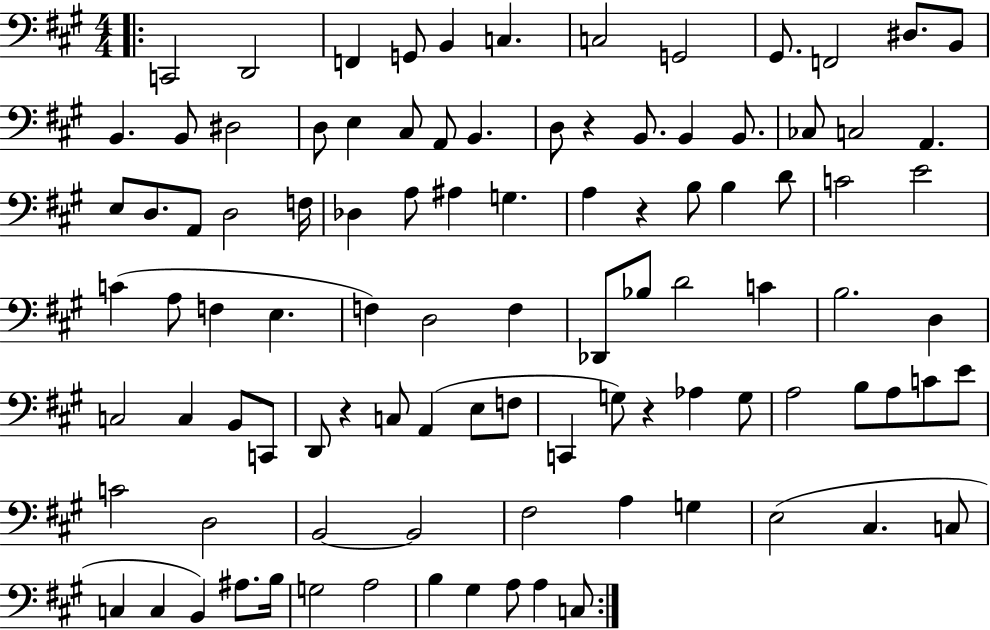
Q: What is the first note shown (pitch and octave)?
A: C2